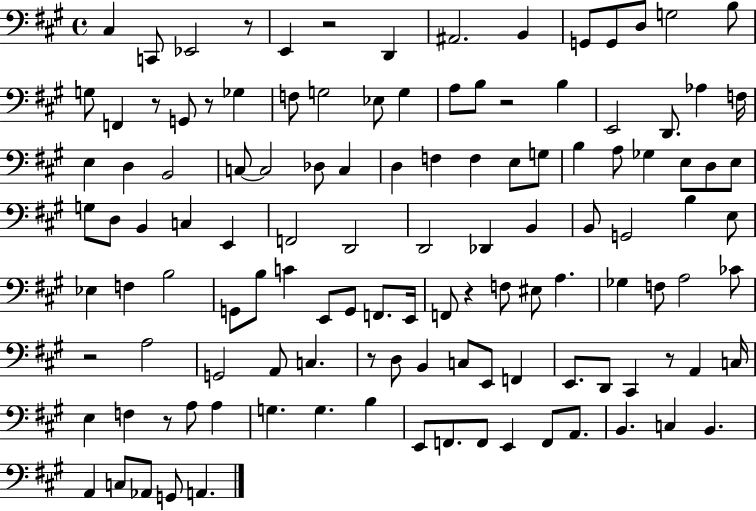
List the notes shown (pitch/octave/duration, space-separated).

C#3/q C2/e Eb2/h R/e E2/q R/h D2/q A#2/h. B2/q G2/e G2/e D3/e G3/h B3/e G3/e F2/q R/e G2/e R/e Gb3/q F3/e G3/h Eb3/e G3/q A3/e B3/e R/h B3/q E2/h D2/e. Ab3/q F3/s E3/q D3/q B2/h C3/e C3/h Db3/e C3/q D3/q F3/q F3/q E3/e G3/e B3/q A3/e Gb3/q E3/e D3/e E3/e G3/e D3/e B2/q C3/q E2/q F2/h D2/h D2/h Db2/q B2/q B2/e G2/h B3/q E3/e Eb3/q F3/q B3/h G2/e B3/e C4/q E2/e G2/e F2/e. E2/s F2/e R/q F3/e E#3/e A3/q. Gb3/q F3/e A3/h Cb4/e R/h A3/h G2/h A2/e C3/q. R/e D3/e B2/q C3/e E2/e F2/q E2/e. D2/e C#2/q R/e A2/q C3/s E3/q F3/q R/e A3/e A3/q G3/q. G3/q. B3/q E2/e F2/e. F2/e E2/q F2/e A2/e. B2/q. C3/q B2/q. A2/q C3/e Ab2/e G2/e A2/q.